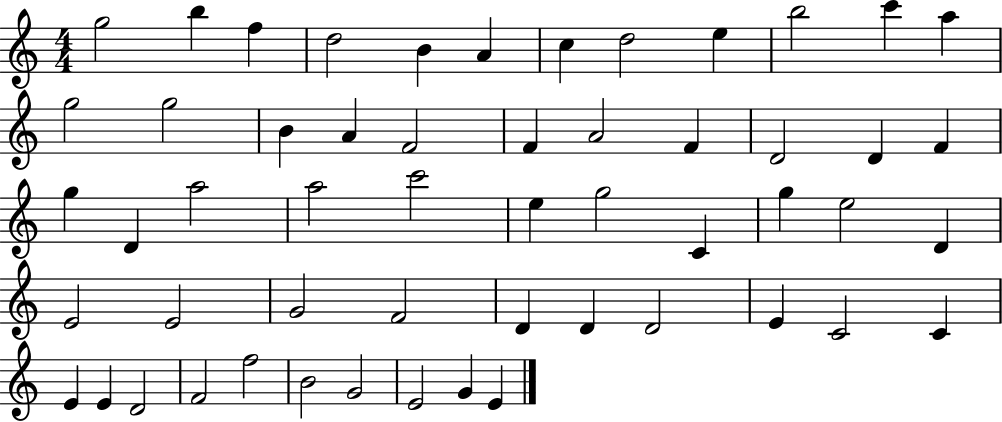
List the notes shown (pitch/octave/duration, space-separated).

G5/h B5/q F5/q D5/h B4/q A4/q C5/q D5/h E5/q B5/h C6/q A5/q G5/h G5/h B4/q A4/q F4/h F4/q A4/h F4/q D4/h D4/q F4/q G5/q D4/q A5/h A5/h C6/h E5/q G5/h C4/q G5/q E5/h D4/q E4/h E4/h G4/h F4/h D4/q D4/q D4/h E4/q C4/h C4/q E4/q E4/q D4/h F4/h F5/h B4/h G4/h E4/h G4/q E4/q